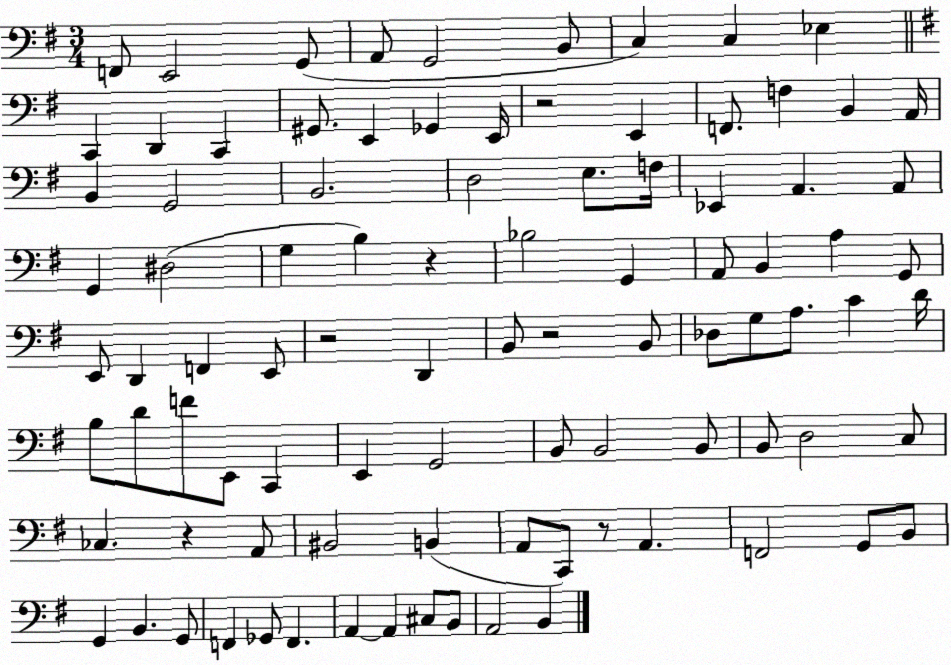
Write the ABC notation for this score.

X:1
T:
M:3/4
L:1/8
K:G clef=bass
=F,, E,,4 (G,, | A,, G,,4 B,, | C,2) C,2 _E,2 ||
K:G clef=bass
C,,2 D,,2 C,,2 | ^G,,3/2 E,,2 _G,,2 E,,/2 | z4 E,,2 | =F,,3/2 =F,2 B,,2 A,,/2 |
B,,2 G,,4 | B,,6 | D,4 E,3/2 =F,/2 | _E,,2 A,,3 A,, |
G,,2 (^D,4 | G,2 B,2) z2 | _B,4 G,,2 | A,, B,,2 A,2 G,, |
E,, D,,2 =F,,2 E,, | z4 D,,2 | B,, z4 B,, | _D, G, A,3/2 C2 =D/2 |
B, D =F E,, C,,2 | E,,2 G,,4 | B,, B,,4 B,, | B,, D,4 C, |
_C,3 z2 A,, | ^B,,4 (=B,,2 | A,, C,,) z A,,3 | =F,,4 G,, B,, |
G,,2 B,,3 G,, | =F,,2 _G,, =F,,3 | A,,2- A,,2 ^C, B,, | A,,4 B,,2 |]